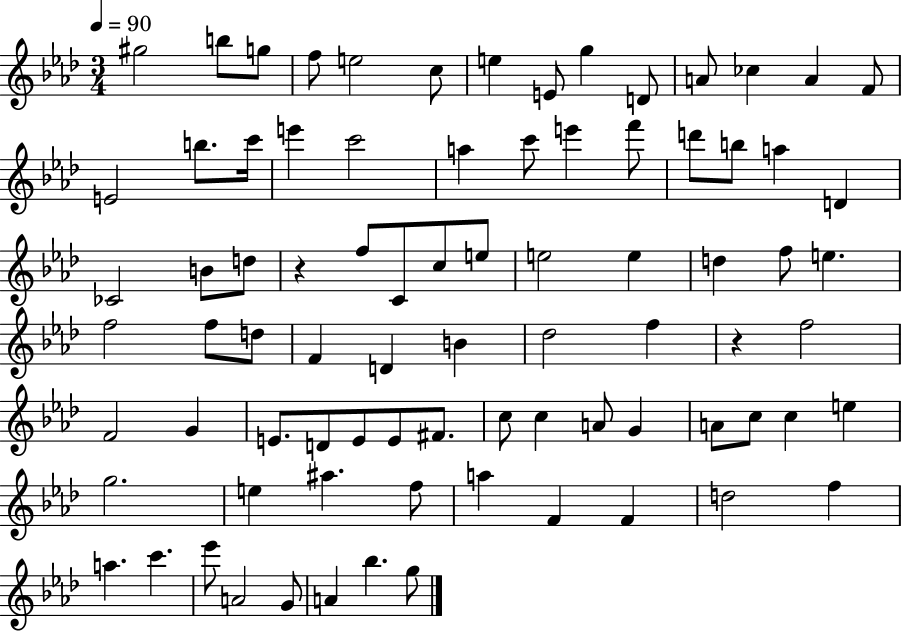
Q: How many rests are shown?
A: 2